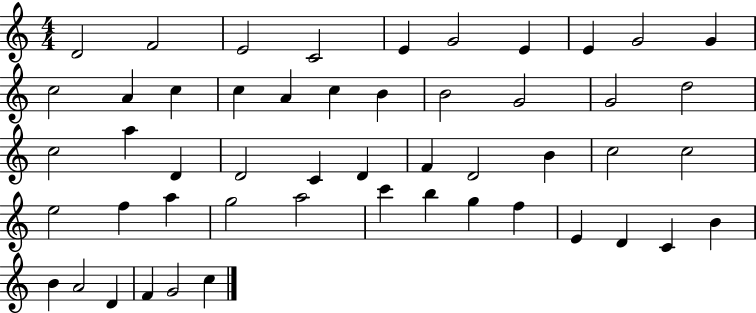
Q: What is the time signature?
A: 4/4